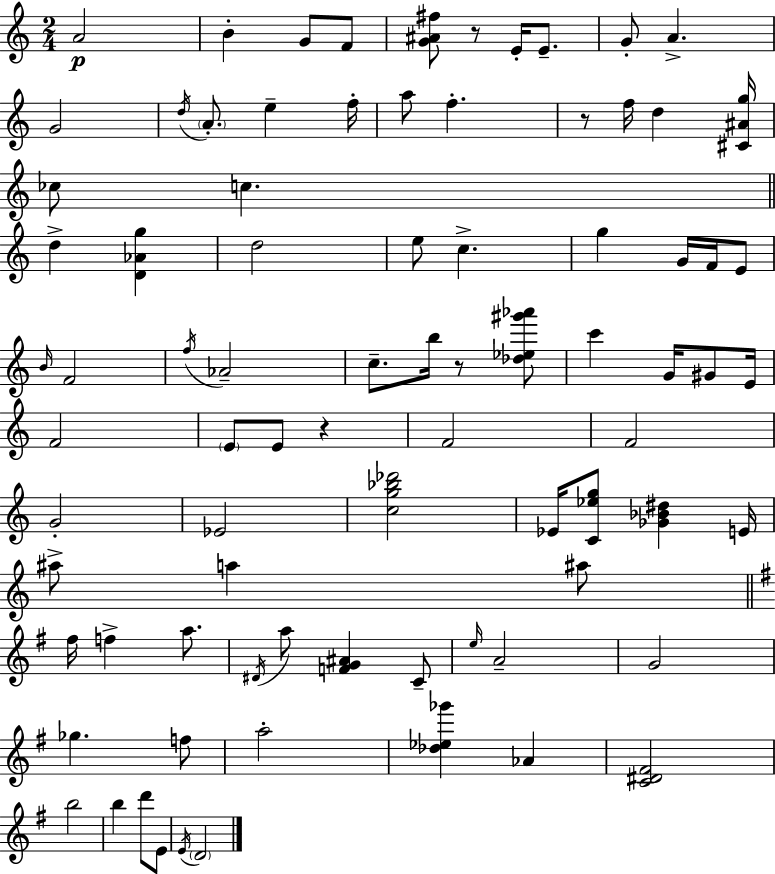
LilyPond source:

{
  \clef treble
  \numericTimeSignature
  \time 2/4
  \key a \minor
  a'2\p | b'4-. g'8 f'8 | <g' ais' fis''>8 r8 e'16-. e'8.-- | g'8-. a'4.-> | \break g'2 | \acciaccatura { d''16 } \parenthesize a'8.-. e''4-- f''16-. | a''8 f''4.-. | r8 f''16 d''4 <cis' ais' g''>16 | \break ces''8 c''4. | \bar "||" \break \key c \major d''4-> <d' aes' g''>4 | d''2 | e''8 c''4.-> | g''4 g'16 f'16 e'8 | \break \grace { b'16 } f'2 | \acciaccatura { f''16 } aes'2-- | c''8.-- b''16 r8 <des'' ees'' gis''' aes'''>8 | c'''4 g'16 gis'8 e'16 | \break f'2 | \parenthesize e'8 e'8 r4 | f'2 | f'2 | \break g'2-. | ees'2 | <c'' g'' bes'' des'''>2 | ees'16 <c' ees'' g''>8 <ges' bes' dis''>4 e'16 | \break ais''8-> a''4 ais''8 | \bar "||" \break \key e \minor fis''16 f''4-> a''8. | \acciaccatura { dis'16 } a''8 <f' g' ais'>4 c'8-- | \grace { e''16 } a'2-- | g'2 | \break ges''4. f''8 | a''2-. | <des'' ees'' ges'''>4 aes'4 | <c' dis' fis'>2 | \break b''2 | b''4 d'''8 e'8 | \acciaccatura { e'16 } \parenthesize d'2 | \bar "|."
}